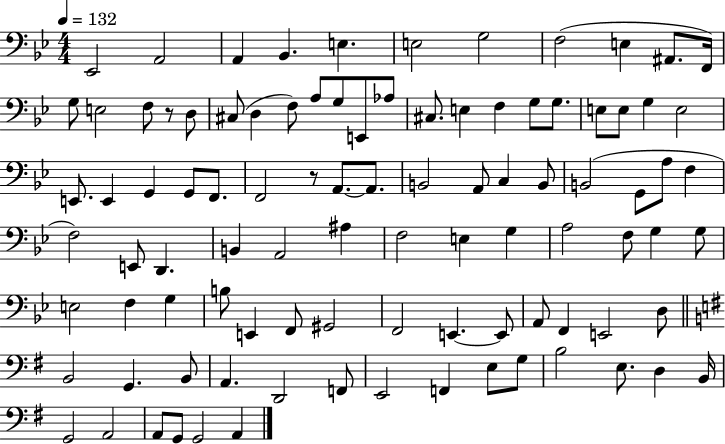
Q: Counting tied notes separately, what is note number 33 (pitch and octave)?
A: E2